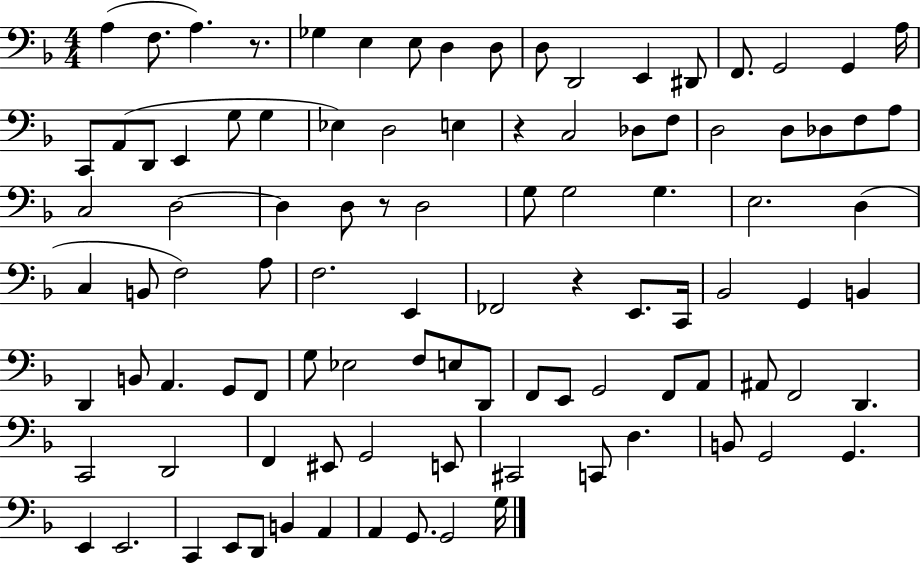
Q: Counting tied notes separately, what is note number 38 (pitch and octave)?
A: D3